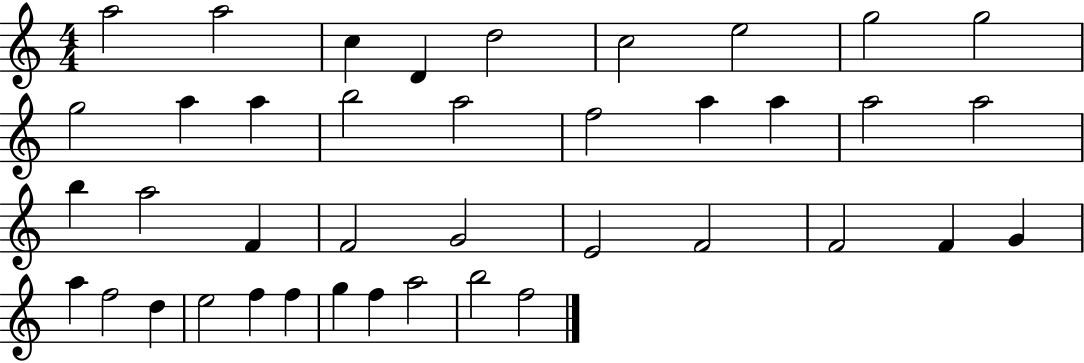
A5/h A5/h C5/q D4/q D5/h C5/h E5/h G5/h G5/h G5/h A5/q A5/q B5/h A5/h F5/h A5/q A5/q A5/h A5/h B5/q A5/h F4/q F4/h G4/h E4/h F4/h F4/h F4/q G4/q A5/q F5/h D5/q E5/h F5/q F5/q G5/q F5/q A5/h B5/h F5/h